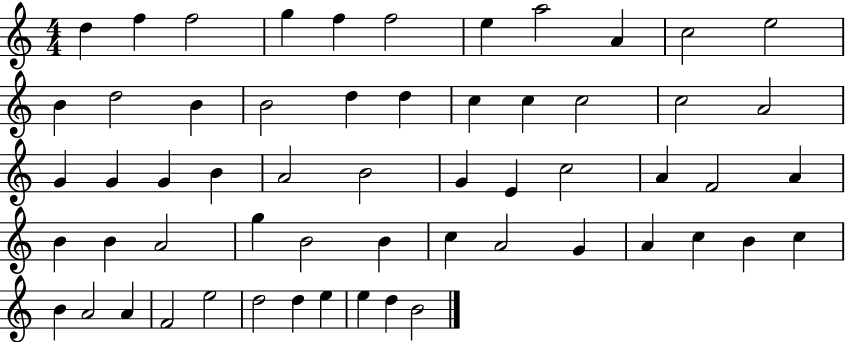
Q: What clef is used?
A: treble